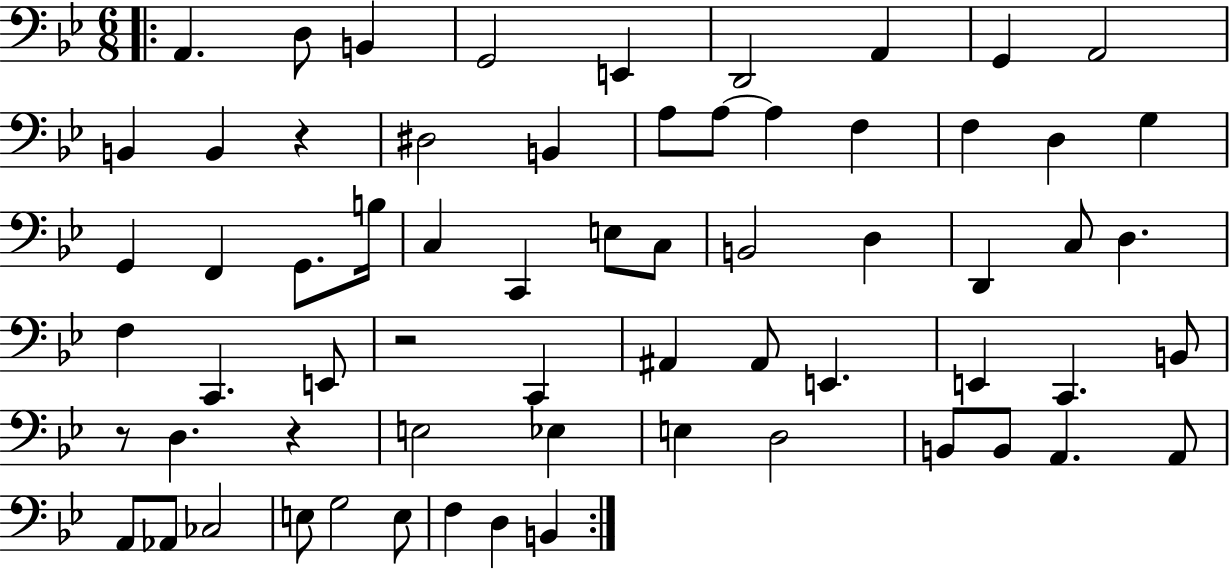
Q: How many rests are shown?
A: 4